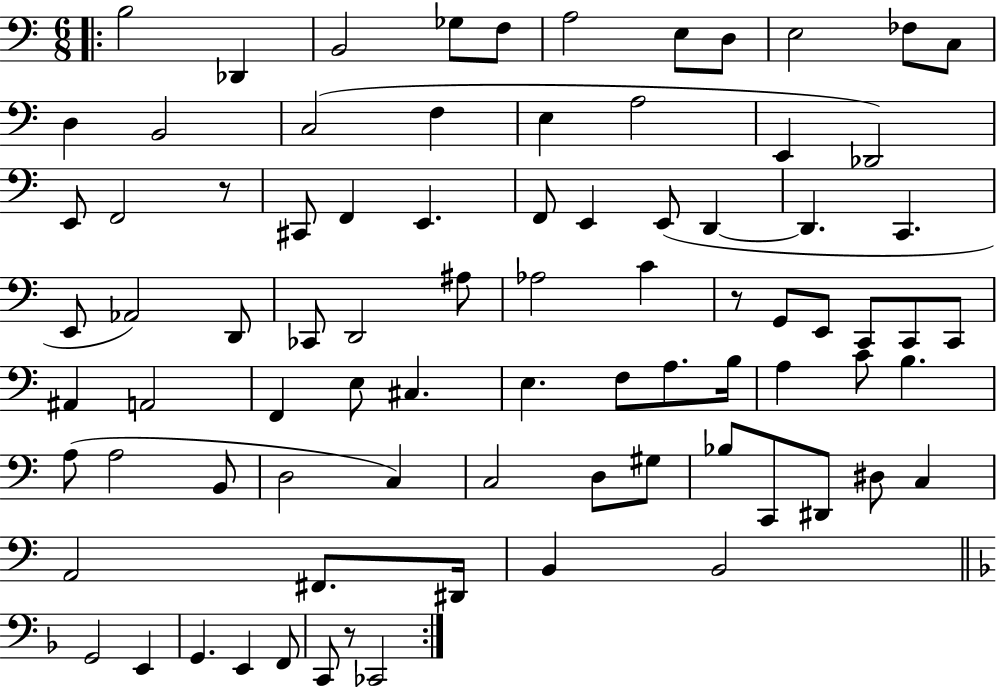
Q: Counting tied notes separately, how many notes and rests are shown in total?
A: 83